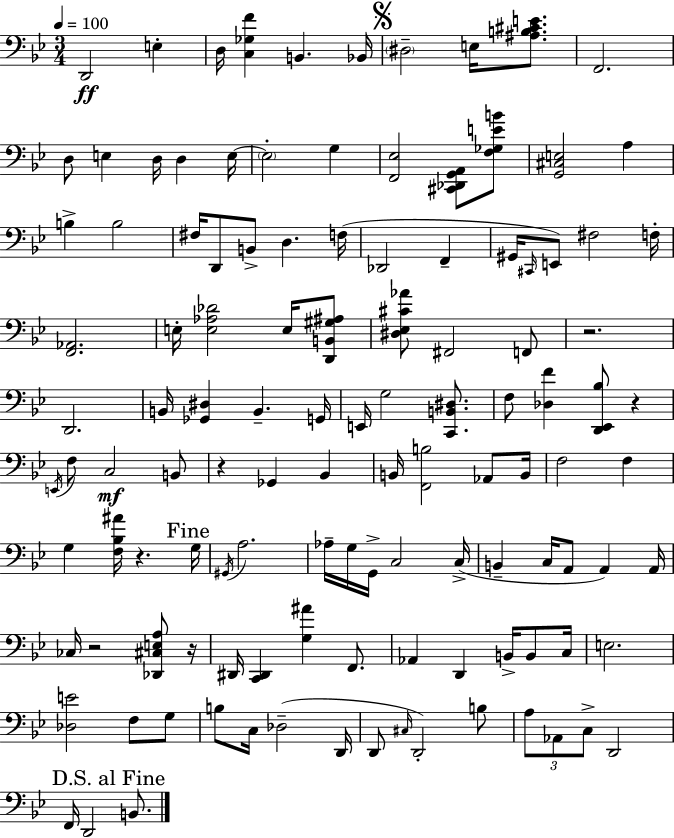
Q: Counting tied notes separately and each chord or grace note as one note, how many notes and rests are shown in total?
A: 118